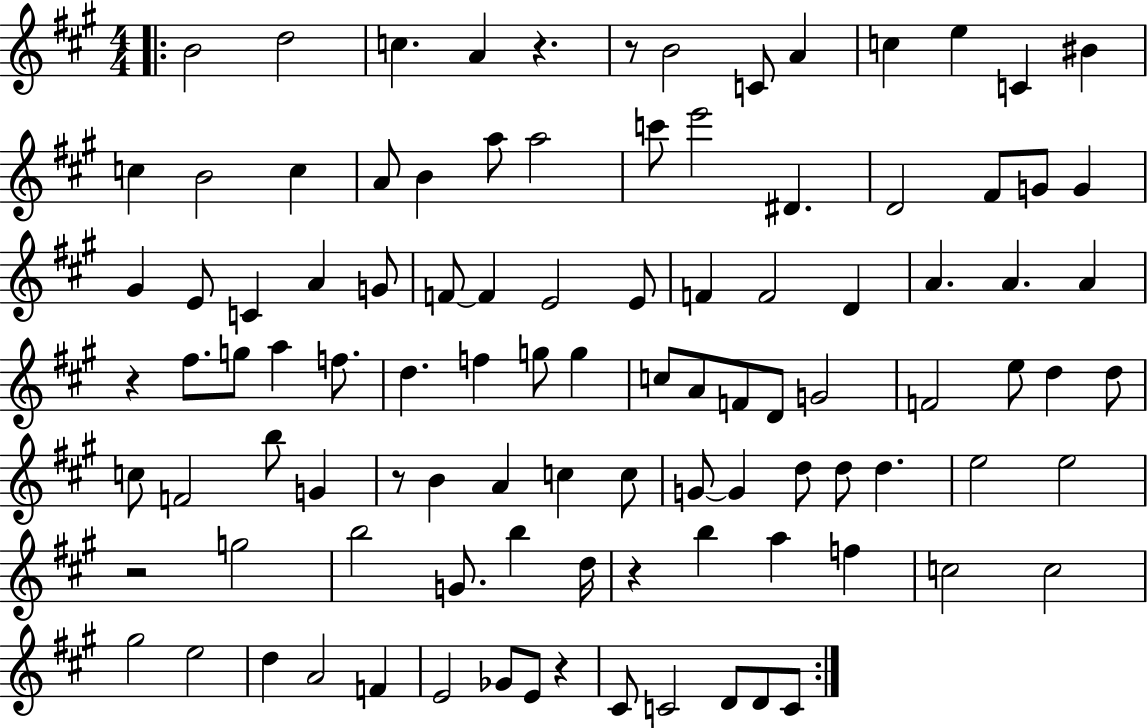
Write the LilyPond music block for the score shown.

{
  \clef treble
  \numericTimeSignature
  \time 4/4
  \key a \major
  \repeat volta 2 { \bar ".|:" b'2 d''2 | c''4. a'4 r4. | r8 b'2 c'8 a'4 | c''4 e''4 c'4 bis'4 | \break c''4 b'2 c''4 | a'8 b'4 a''8 a''2 | c'''8 e'''2 dis'4. | d'2 fis'8 g'8 g'4 | \break gis'4 e'8 c'4 a'4 g'8 | f'8~ f'4 e'2 e'8 | f'4 f'2 d'4 | a'4. a'4. a'4 | \break r4 fis''8. g''8 a''4 f''8. | d''4. f''4 g''8 g''4 | c''8 a'8 f'8 d'8 g'2 | f'2 e''8 d''4 d''8 | \break c''8 f'2 b''8 g'4 | r8 b'4 a'4 c''4 c''8 | g'8~ g'4 d''8 d''8 d''4. | e''2 e''2 | \break r2 g''2 | b''2 g'8. b''4 d''16 | r4 b''4 a''4 f''4 | c''2 c''2 | \break gis''2 e''2 | d''4 a'2 f'4 | e'2 ges'8 e'8 r4 | cis'8 c'2 d'8 d'8 c'8 | \break }
}